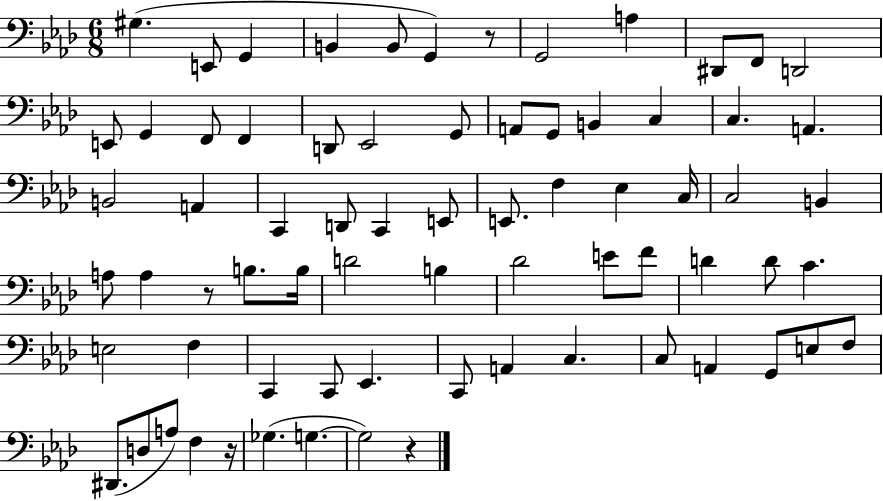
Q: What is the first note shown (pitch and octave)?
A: G#3